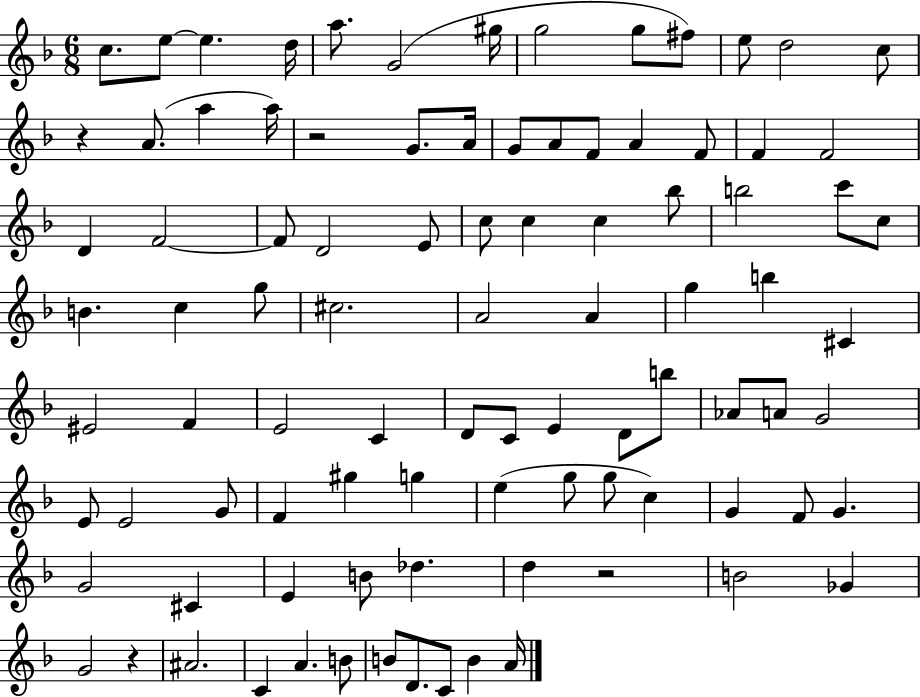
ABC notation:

X:1
T:
M:6/8
L:1/8
K:F
c3/2 e- e3 d/2 | a3/2 (G4 ^g/2 | g4 g ^f) | e d4 c |
z2 (A3/2 a2 a/2) | z4 G3/2 A/2 | G A F A2 F | F2 F4 |
D2 F4- | F D4 E | c c2 c2 b | =b4 c' c |
=B3 c2 g | ^c6 | A4 A2 | g2 =b2 ^C2 |
^E4 F2 | E4 C2 | D C E2 D =b | _A =A G4 |
E E4 G | F2 ^g2 =g2 | (e2 g g c2) | G2 F G3 |
G4 ^C2 | E2 =B _d3 | d2 z4 | =B4 _G2 |
G4 z2 | ^A6 | C2 A3 =B | =B D3/2 C =B2 A/2 |]